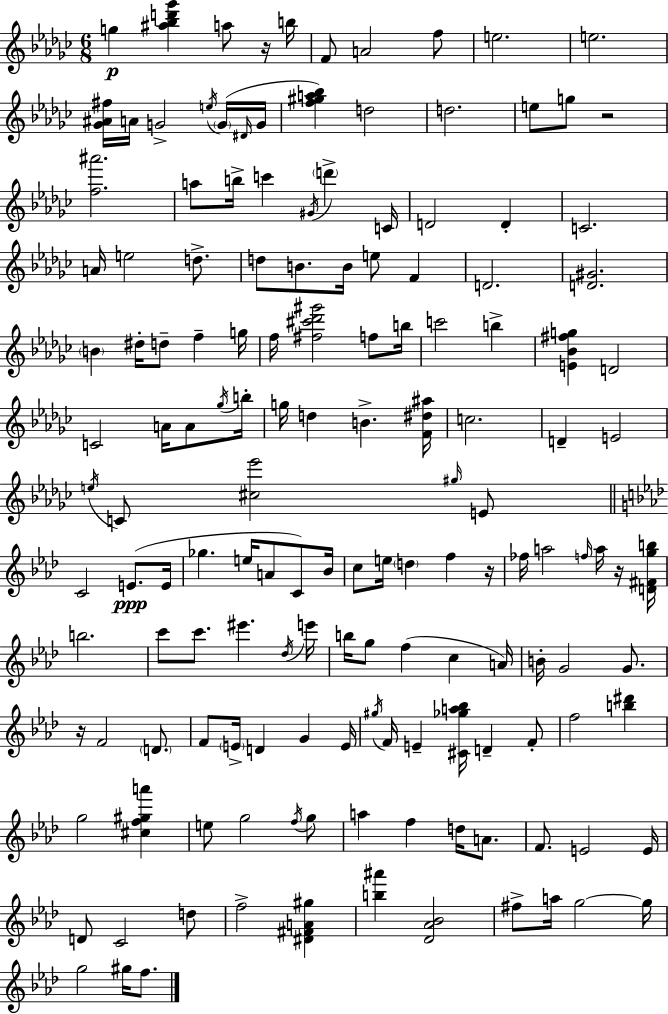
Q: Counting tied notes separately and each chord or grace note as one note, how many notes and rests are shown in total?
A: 149